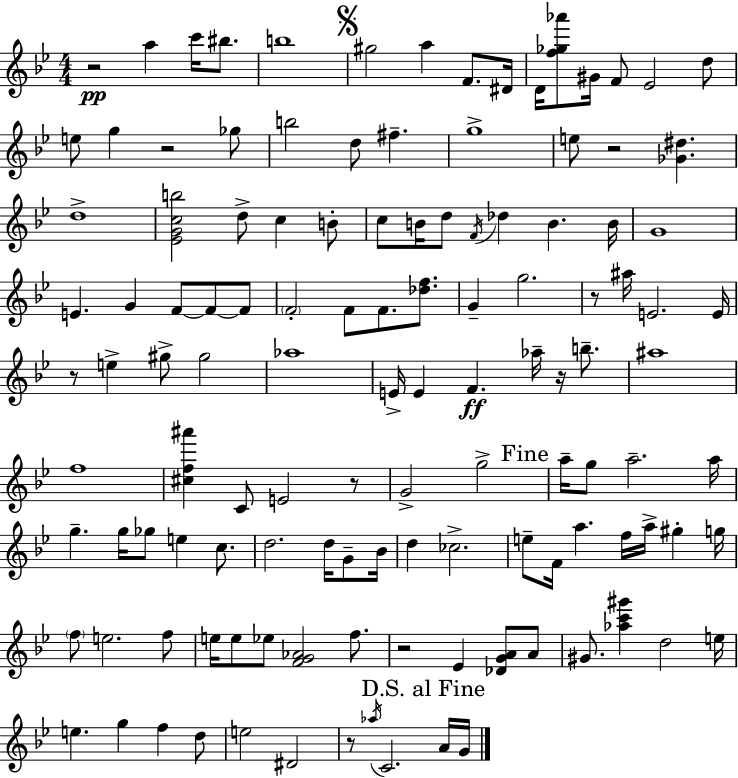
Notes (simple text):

R/h A5/q C6/s B#5/e. B5/w G#5/h A5/q F4/e. D#4/s D4/s [F5,Gb5,Ab6]/e G#4/s F4/e Eb4/h D5/e E5/e G5/q R/h Gb5/e B5/h D5/e F#5/q. G5/w E5/e R/h [Gb4,D#5]/q. D5/w [Eb4,G4,C5,B5]/h D5/e C5/q B4/e C5/e B4/s D5/e {F4/s} Db5/q B4/q. B4/s G4/w E4/q. G4/q F4/e F4/e F4/e F4/h F4/e F4/e. [Db5,F5]/e. G4/q G5/h. R/e A#5/s E4/h. E4/s R/e E5/q G#5/e G#5/h Ab5/w E4/s E4/q F4/q. Ab5/s R/s B5/e. A#5/w F5/w [C#5,F5,A#6]/q C4/e E4/h R/e G4/h G5/h A5/s G5/e A5/h. A5/s G5/q. G5/s Gb5/e E5/q C5/e. D5/h. D5/s G4/e Bb4/s D5/q Cb5/h. E5/e F4/s A5/q. F5/s A5/s G#5/q G5/s F5/e E5/h. F5/e E5/s E5/e Eb5/e [F4,G4,Ab4]/h F5/e. R/h Eb4/q [Db4,G4,A4]/e A4/e G#4/e. [Ab5,C6,G#6]/q D5/h E5/s E5/q. G5/q F5/q D5/e E5/h D#4/h R/e {Ab5/s} C4/h. A4/s G4/s